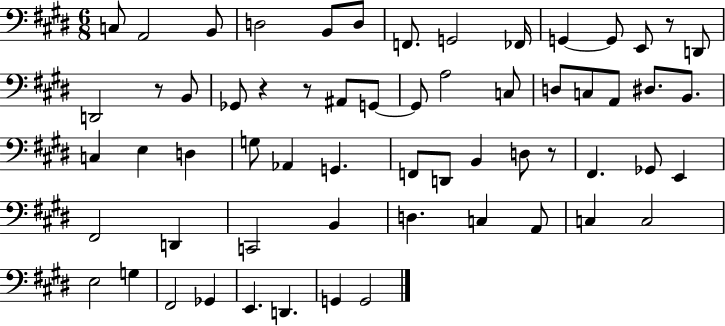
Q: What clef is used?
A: bass